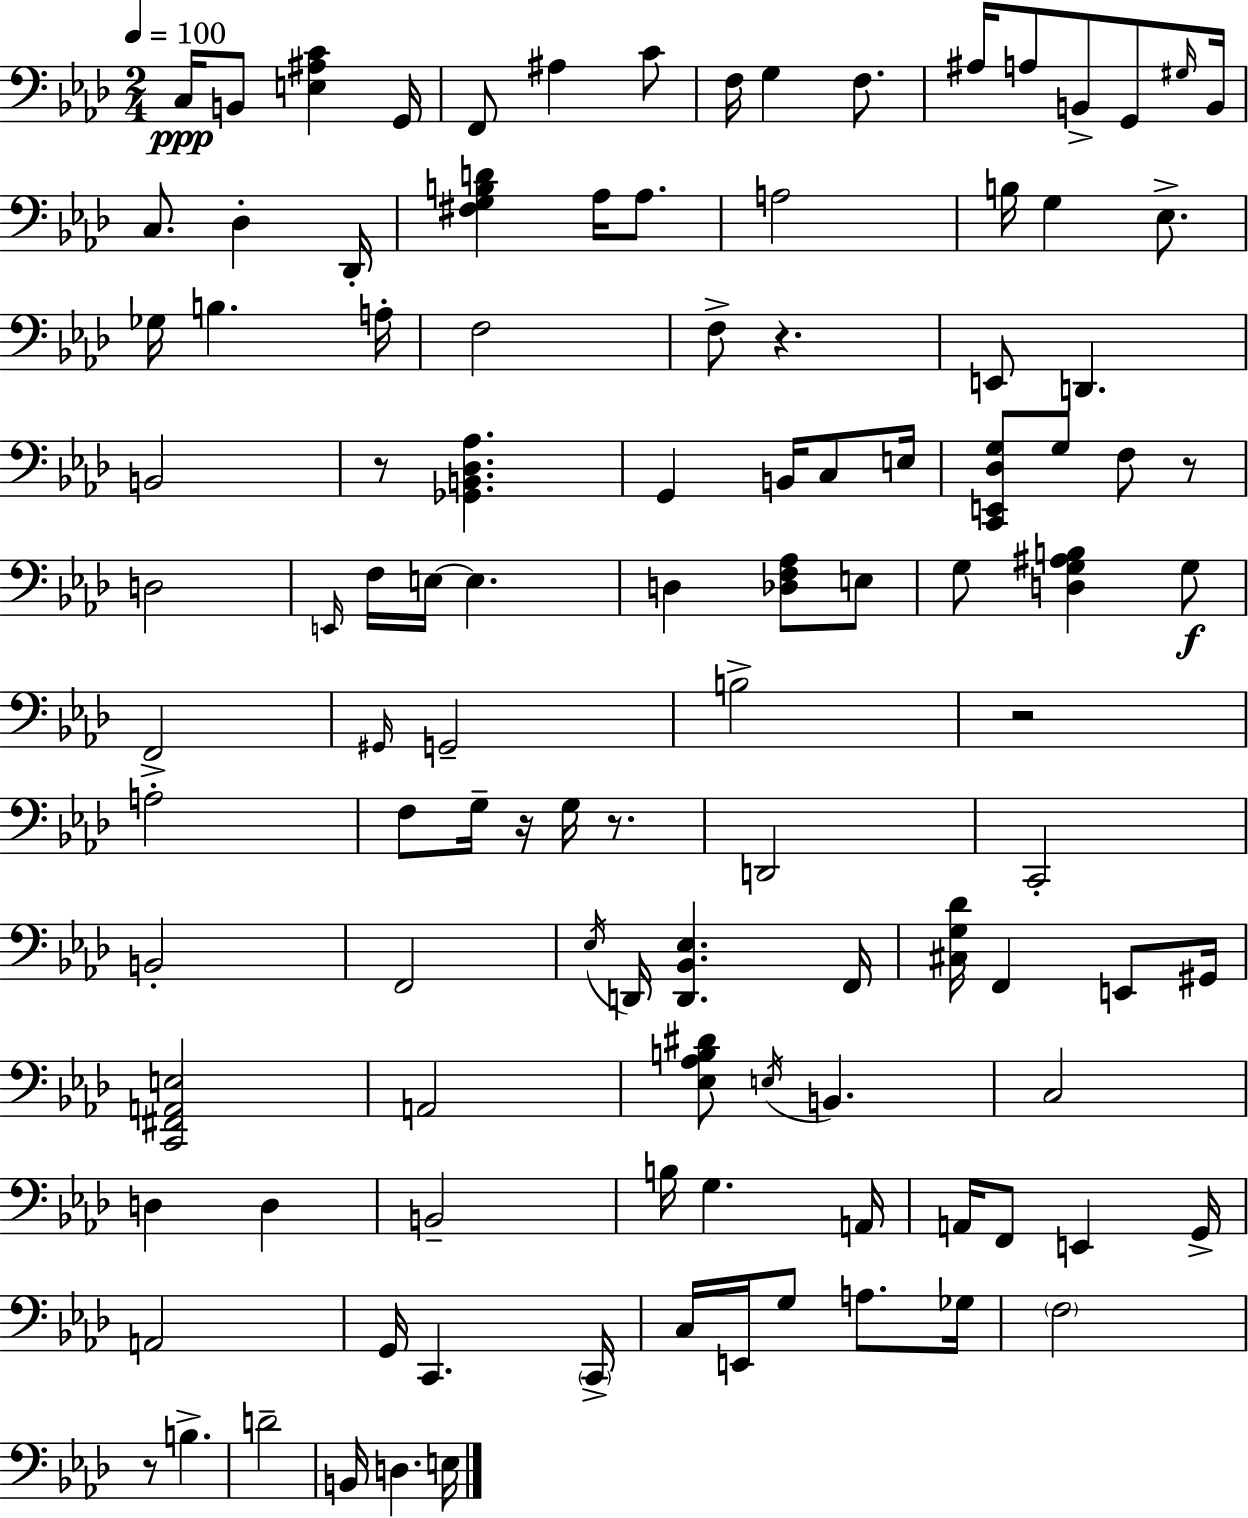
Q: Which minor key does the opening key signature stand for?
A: F minor